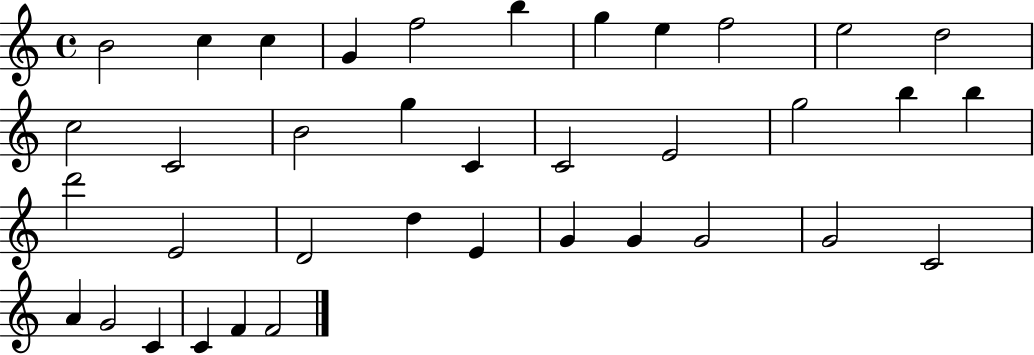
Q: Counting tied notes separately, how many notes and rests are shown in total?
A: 37